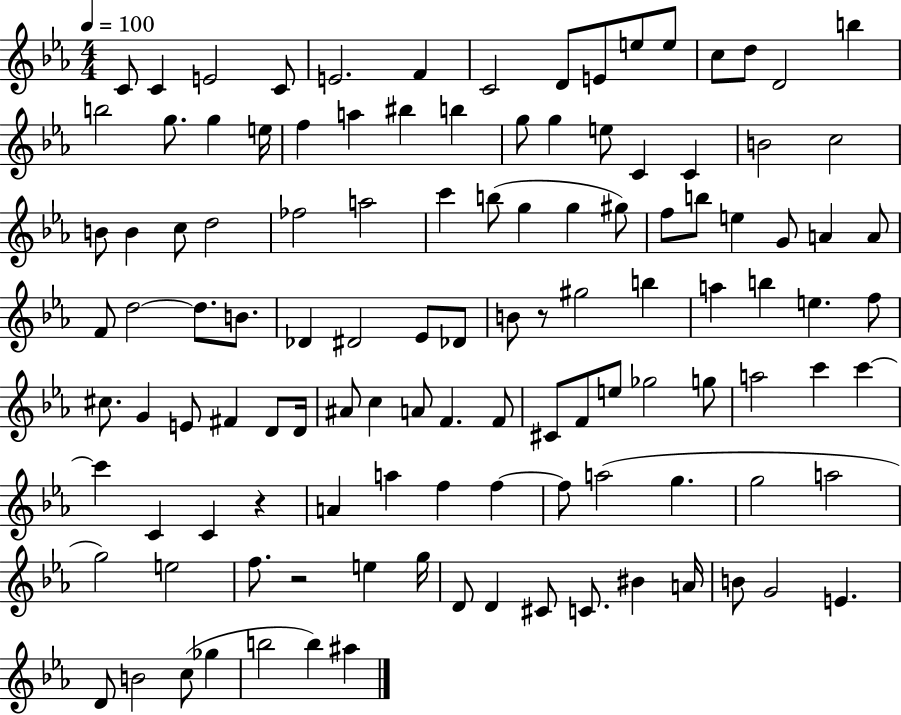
{
  \clef treble
  \numericTimeSignature
  \time 4/4
  \key ees \major
  \tempo 4 = 100
  c'8 c'4 e'2 c'8 | e'2. f'4 | c'2 d'8 e'8 e''8 e''8 | c''8 d''8 d'2 b''4 | \break b''2 g''8. g''4 e''16 | f''4 a''4 bis''4 b''4 | g''8 g''4 e''8 c'4 c'4 | b'2 c''2 | \break b'8 b'4 c''8 d''2 | fes''2 a''2 | c'''4 b''8( g''4 g''4 gis''8) | f''8 b''8 e''4 g'8 a'4 a'8 | \break f'8 d''2~ d''8. b'8. | des'4 dis'2 ees'8 des'8 | b'8 r8 gis''2 b''4 | a''4 b''4 e''4. f''8 | \break cis''8. g'4 e'8 fis'4 d'8 d'16 | ais'8 c''4 a'8 f'4. f'8 | cis'8 f'8 e''8 ges''2 g''8 | a''2 c'''4 c'''4~ | \break c'''4 c'4 c'4 r4 | a'4 a''4 f''4 f''4~ | f''8 a''2( g''4. | g''2 a''2 | \break g''2) e''2 | f''8. r2 e''4 g''16 | d'8 d'4 cis'8 c'8. bis'4 a'16 | b'8 g'2 e'4. | \break d'8 b'2 c''8( ges''4 | b''2 b''4) ais''4 | \bar "|."
}